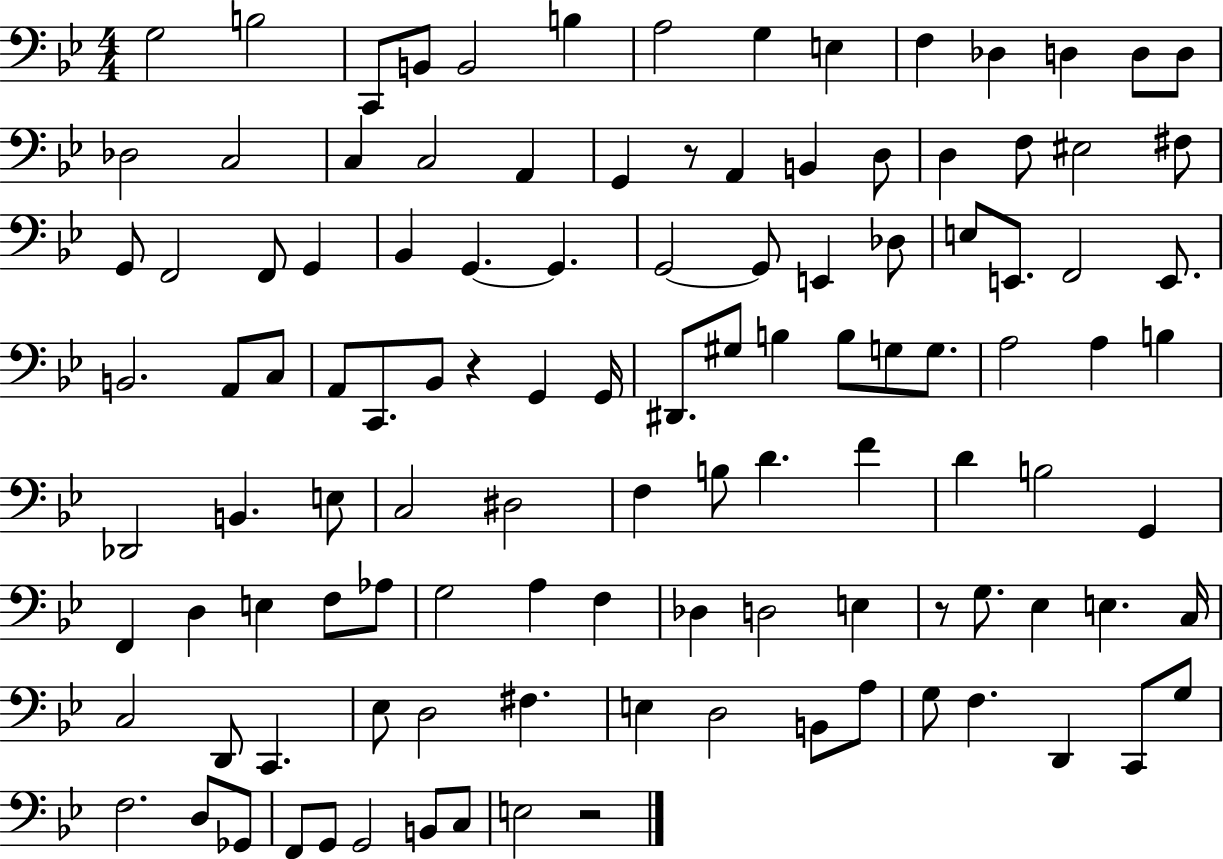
G3/h B3/h C2/e B2/e B2/h B3/q A3/h G3/q E3/q F3/q Db3/q D3/q D3/e D3/e Db3/h C3/h C3/q C3/h A2/q G2/q R/e A2/q B2/q D3/e D3/q F3/e E#3/h F#3/e G2/e F2/h F2/e G2/q Bb2/q G2/q. G2/q. G2/h G2/e E2/q Db3/e E3/e E2/e. F2/h E2/e. B2/h. A2/e C3/e A2/e C2/e. Bb2/e R/q G2/q G2/s D#2/e. G#3/e B3/q B3/e G3/e G3/e. A3/h A3/q B3/q Db2/h B2/q. E3/e C3/h D#3/h F3/q B3/e D4/q. F4/q D4/q B3/h G2/q F2/q D3/q E3/q F3/e Ab3/e G3/h A3/q F3/q Db3/q D3/h E3/q R/e G3/e. Eb3/q E3/q. C3/s C3/h D2/e C2/q. Eb3/e D3/h F#3/q. E3/q D3/h B2/e A3/e G3/e F3/q. D2/q C2/e G3/e F3/h. D3/e Gb2/e F2/e G2/e G2/h B2/e C3/e E3/h R/h